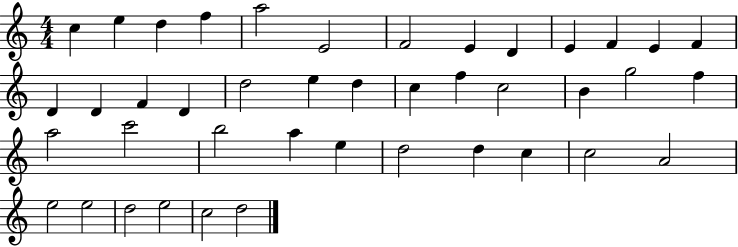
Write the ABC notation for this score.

X:1
T:
M:4/4
L:1/8
K:C
c2 e2 d2 f2 | a4 E4 | F4 E2 D2 | E2 F2 E2 F2 |
D2 D2 F2 D2 | d4 e2 d2 | c2 f2 c4 | B2 g4 f2 |
a4 c'4 | b4 a2 e2 | d4 d2 c2 | c4 A4 |
e4 e4 | d4 e4 | c4 d4 |]